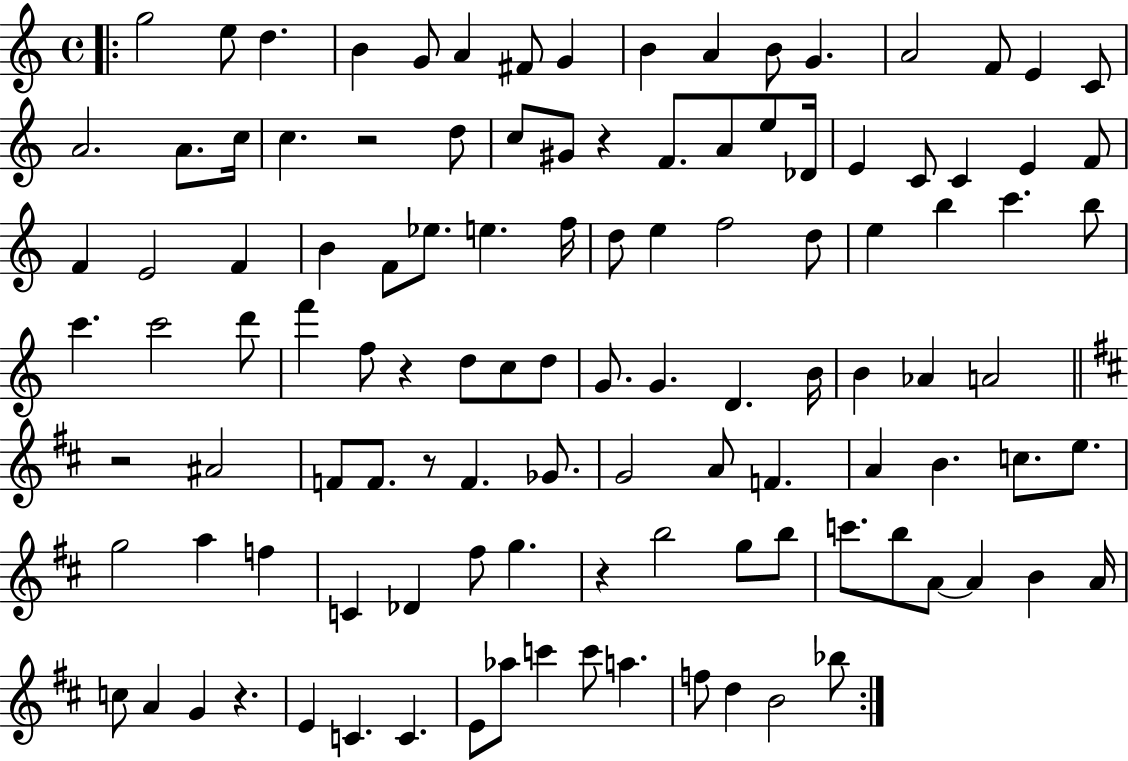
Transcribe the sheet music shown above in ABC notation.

X:1
T:
M:C
L:1/8
K:C
|: g4 e d3 | B2 G A2 ^F G2 | B2 A2 B G3 | A4 F E2 C |
A6 A3/2 c/2 | c3 z4 d | c ^G z2 F3/2 A e _D/2 | E2 C C2 E2 F |
F2 E4 F2 | B2 F _e3/2 =e3 f/2 | d e2 f4 d | e2 b2 c'3 b |
c'3 c'4 d' | f'2 f z2 d c d | G3/2 G3 D3 B/2 | B2 _A2 =A4 ||
K:Bm
z4 ^A4 | =F =F3/2 z =F3 _G3/2 | G4 A =F3 | A2 B3 =c3/2 e3/2 |
g4 a2 =f2 | =C2 _D2 f g3 | z2 b4 g b | =c'3/2 b A- A2 B2 A/2 |
=c A2 G2 z3 | E2 =C3 =C3 | E _a =c'2 =c' =a3 | =f d2 B4 _b :|